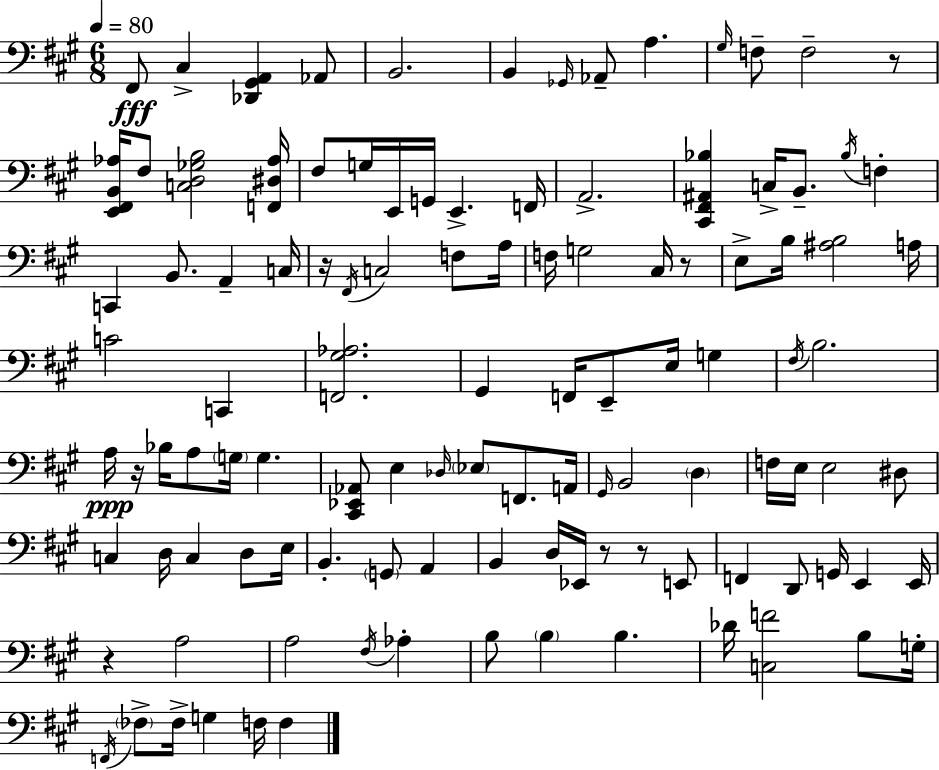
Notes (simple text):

F#2/e C#3/q [Db2,G#2,A2]/q Ab2/e B2/h. B2/q {Gb2/s} Ab2/e A3/q. {G#3/s} F3/e F3/h R/e [E2,F#2,B2,Ab3]/s F#3/e [C3,D3,Gb3,B3]/h [F2,D#3,Ab3]/s F#3/e G3/s E2/s G2/s E2/q. F2/s A2/h. [C#2,F#2,A#2,Bb3]/q C3/s B2/e. {Bb3/s} F3/q C2/q B2/e. A2/q C3/s R/s {F#2/s} C3/h F3/e A3/s F3/s G3/h C#3/s R/e E3/e B3/s [A#3,B3]/h A3/s C4/h C2/q [F2,G#3,Ab3]/h. G#2/q F2/s E2/e E3/s G3/q {F#3/s} B3/h. A3/s R/s Bb3/s A3/e G3/s G3/q. [C#2,Eb2,Ab2]/e E3/q {Db3/s} Eb3/e F2/e. A2/s {G#2/s} B2/h D3/q F3/s E3/s E3/h D#3/e C3/q D3/s C3/q D3/e E3/s B2/q. G2/e A2/q B2/q D3/s Eb2/s R/e R/e E2/e F2/q D2/e G2/s E2/q E2/s R/q A3/h A3/h {F#3/s} Ab3/q B3/e B3/q B3/q. Db4/s [C3,F4]/h B3/e G3/s {F2/s} Fb3/e Fb3/s G3/q F3/s F3/q